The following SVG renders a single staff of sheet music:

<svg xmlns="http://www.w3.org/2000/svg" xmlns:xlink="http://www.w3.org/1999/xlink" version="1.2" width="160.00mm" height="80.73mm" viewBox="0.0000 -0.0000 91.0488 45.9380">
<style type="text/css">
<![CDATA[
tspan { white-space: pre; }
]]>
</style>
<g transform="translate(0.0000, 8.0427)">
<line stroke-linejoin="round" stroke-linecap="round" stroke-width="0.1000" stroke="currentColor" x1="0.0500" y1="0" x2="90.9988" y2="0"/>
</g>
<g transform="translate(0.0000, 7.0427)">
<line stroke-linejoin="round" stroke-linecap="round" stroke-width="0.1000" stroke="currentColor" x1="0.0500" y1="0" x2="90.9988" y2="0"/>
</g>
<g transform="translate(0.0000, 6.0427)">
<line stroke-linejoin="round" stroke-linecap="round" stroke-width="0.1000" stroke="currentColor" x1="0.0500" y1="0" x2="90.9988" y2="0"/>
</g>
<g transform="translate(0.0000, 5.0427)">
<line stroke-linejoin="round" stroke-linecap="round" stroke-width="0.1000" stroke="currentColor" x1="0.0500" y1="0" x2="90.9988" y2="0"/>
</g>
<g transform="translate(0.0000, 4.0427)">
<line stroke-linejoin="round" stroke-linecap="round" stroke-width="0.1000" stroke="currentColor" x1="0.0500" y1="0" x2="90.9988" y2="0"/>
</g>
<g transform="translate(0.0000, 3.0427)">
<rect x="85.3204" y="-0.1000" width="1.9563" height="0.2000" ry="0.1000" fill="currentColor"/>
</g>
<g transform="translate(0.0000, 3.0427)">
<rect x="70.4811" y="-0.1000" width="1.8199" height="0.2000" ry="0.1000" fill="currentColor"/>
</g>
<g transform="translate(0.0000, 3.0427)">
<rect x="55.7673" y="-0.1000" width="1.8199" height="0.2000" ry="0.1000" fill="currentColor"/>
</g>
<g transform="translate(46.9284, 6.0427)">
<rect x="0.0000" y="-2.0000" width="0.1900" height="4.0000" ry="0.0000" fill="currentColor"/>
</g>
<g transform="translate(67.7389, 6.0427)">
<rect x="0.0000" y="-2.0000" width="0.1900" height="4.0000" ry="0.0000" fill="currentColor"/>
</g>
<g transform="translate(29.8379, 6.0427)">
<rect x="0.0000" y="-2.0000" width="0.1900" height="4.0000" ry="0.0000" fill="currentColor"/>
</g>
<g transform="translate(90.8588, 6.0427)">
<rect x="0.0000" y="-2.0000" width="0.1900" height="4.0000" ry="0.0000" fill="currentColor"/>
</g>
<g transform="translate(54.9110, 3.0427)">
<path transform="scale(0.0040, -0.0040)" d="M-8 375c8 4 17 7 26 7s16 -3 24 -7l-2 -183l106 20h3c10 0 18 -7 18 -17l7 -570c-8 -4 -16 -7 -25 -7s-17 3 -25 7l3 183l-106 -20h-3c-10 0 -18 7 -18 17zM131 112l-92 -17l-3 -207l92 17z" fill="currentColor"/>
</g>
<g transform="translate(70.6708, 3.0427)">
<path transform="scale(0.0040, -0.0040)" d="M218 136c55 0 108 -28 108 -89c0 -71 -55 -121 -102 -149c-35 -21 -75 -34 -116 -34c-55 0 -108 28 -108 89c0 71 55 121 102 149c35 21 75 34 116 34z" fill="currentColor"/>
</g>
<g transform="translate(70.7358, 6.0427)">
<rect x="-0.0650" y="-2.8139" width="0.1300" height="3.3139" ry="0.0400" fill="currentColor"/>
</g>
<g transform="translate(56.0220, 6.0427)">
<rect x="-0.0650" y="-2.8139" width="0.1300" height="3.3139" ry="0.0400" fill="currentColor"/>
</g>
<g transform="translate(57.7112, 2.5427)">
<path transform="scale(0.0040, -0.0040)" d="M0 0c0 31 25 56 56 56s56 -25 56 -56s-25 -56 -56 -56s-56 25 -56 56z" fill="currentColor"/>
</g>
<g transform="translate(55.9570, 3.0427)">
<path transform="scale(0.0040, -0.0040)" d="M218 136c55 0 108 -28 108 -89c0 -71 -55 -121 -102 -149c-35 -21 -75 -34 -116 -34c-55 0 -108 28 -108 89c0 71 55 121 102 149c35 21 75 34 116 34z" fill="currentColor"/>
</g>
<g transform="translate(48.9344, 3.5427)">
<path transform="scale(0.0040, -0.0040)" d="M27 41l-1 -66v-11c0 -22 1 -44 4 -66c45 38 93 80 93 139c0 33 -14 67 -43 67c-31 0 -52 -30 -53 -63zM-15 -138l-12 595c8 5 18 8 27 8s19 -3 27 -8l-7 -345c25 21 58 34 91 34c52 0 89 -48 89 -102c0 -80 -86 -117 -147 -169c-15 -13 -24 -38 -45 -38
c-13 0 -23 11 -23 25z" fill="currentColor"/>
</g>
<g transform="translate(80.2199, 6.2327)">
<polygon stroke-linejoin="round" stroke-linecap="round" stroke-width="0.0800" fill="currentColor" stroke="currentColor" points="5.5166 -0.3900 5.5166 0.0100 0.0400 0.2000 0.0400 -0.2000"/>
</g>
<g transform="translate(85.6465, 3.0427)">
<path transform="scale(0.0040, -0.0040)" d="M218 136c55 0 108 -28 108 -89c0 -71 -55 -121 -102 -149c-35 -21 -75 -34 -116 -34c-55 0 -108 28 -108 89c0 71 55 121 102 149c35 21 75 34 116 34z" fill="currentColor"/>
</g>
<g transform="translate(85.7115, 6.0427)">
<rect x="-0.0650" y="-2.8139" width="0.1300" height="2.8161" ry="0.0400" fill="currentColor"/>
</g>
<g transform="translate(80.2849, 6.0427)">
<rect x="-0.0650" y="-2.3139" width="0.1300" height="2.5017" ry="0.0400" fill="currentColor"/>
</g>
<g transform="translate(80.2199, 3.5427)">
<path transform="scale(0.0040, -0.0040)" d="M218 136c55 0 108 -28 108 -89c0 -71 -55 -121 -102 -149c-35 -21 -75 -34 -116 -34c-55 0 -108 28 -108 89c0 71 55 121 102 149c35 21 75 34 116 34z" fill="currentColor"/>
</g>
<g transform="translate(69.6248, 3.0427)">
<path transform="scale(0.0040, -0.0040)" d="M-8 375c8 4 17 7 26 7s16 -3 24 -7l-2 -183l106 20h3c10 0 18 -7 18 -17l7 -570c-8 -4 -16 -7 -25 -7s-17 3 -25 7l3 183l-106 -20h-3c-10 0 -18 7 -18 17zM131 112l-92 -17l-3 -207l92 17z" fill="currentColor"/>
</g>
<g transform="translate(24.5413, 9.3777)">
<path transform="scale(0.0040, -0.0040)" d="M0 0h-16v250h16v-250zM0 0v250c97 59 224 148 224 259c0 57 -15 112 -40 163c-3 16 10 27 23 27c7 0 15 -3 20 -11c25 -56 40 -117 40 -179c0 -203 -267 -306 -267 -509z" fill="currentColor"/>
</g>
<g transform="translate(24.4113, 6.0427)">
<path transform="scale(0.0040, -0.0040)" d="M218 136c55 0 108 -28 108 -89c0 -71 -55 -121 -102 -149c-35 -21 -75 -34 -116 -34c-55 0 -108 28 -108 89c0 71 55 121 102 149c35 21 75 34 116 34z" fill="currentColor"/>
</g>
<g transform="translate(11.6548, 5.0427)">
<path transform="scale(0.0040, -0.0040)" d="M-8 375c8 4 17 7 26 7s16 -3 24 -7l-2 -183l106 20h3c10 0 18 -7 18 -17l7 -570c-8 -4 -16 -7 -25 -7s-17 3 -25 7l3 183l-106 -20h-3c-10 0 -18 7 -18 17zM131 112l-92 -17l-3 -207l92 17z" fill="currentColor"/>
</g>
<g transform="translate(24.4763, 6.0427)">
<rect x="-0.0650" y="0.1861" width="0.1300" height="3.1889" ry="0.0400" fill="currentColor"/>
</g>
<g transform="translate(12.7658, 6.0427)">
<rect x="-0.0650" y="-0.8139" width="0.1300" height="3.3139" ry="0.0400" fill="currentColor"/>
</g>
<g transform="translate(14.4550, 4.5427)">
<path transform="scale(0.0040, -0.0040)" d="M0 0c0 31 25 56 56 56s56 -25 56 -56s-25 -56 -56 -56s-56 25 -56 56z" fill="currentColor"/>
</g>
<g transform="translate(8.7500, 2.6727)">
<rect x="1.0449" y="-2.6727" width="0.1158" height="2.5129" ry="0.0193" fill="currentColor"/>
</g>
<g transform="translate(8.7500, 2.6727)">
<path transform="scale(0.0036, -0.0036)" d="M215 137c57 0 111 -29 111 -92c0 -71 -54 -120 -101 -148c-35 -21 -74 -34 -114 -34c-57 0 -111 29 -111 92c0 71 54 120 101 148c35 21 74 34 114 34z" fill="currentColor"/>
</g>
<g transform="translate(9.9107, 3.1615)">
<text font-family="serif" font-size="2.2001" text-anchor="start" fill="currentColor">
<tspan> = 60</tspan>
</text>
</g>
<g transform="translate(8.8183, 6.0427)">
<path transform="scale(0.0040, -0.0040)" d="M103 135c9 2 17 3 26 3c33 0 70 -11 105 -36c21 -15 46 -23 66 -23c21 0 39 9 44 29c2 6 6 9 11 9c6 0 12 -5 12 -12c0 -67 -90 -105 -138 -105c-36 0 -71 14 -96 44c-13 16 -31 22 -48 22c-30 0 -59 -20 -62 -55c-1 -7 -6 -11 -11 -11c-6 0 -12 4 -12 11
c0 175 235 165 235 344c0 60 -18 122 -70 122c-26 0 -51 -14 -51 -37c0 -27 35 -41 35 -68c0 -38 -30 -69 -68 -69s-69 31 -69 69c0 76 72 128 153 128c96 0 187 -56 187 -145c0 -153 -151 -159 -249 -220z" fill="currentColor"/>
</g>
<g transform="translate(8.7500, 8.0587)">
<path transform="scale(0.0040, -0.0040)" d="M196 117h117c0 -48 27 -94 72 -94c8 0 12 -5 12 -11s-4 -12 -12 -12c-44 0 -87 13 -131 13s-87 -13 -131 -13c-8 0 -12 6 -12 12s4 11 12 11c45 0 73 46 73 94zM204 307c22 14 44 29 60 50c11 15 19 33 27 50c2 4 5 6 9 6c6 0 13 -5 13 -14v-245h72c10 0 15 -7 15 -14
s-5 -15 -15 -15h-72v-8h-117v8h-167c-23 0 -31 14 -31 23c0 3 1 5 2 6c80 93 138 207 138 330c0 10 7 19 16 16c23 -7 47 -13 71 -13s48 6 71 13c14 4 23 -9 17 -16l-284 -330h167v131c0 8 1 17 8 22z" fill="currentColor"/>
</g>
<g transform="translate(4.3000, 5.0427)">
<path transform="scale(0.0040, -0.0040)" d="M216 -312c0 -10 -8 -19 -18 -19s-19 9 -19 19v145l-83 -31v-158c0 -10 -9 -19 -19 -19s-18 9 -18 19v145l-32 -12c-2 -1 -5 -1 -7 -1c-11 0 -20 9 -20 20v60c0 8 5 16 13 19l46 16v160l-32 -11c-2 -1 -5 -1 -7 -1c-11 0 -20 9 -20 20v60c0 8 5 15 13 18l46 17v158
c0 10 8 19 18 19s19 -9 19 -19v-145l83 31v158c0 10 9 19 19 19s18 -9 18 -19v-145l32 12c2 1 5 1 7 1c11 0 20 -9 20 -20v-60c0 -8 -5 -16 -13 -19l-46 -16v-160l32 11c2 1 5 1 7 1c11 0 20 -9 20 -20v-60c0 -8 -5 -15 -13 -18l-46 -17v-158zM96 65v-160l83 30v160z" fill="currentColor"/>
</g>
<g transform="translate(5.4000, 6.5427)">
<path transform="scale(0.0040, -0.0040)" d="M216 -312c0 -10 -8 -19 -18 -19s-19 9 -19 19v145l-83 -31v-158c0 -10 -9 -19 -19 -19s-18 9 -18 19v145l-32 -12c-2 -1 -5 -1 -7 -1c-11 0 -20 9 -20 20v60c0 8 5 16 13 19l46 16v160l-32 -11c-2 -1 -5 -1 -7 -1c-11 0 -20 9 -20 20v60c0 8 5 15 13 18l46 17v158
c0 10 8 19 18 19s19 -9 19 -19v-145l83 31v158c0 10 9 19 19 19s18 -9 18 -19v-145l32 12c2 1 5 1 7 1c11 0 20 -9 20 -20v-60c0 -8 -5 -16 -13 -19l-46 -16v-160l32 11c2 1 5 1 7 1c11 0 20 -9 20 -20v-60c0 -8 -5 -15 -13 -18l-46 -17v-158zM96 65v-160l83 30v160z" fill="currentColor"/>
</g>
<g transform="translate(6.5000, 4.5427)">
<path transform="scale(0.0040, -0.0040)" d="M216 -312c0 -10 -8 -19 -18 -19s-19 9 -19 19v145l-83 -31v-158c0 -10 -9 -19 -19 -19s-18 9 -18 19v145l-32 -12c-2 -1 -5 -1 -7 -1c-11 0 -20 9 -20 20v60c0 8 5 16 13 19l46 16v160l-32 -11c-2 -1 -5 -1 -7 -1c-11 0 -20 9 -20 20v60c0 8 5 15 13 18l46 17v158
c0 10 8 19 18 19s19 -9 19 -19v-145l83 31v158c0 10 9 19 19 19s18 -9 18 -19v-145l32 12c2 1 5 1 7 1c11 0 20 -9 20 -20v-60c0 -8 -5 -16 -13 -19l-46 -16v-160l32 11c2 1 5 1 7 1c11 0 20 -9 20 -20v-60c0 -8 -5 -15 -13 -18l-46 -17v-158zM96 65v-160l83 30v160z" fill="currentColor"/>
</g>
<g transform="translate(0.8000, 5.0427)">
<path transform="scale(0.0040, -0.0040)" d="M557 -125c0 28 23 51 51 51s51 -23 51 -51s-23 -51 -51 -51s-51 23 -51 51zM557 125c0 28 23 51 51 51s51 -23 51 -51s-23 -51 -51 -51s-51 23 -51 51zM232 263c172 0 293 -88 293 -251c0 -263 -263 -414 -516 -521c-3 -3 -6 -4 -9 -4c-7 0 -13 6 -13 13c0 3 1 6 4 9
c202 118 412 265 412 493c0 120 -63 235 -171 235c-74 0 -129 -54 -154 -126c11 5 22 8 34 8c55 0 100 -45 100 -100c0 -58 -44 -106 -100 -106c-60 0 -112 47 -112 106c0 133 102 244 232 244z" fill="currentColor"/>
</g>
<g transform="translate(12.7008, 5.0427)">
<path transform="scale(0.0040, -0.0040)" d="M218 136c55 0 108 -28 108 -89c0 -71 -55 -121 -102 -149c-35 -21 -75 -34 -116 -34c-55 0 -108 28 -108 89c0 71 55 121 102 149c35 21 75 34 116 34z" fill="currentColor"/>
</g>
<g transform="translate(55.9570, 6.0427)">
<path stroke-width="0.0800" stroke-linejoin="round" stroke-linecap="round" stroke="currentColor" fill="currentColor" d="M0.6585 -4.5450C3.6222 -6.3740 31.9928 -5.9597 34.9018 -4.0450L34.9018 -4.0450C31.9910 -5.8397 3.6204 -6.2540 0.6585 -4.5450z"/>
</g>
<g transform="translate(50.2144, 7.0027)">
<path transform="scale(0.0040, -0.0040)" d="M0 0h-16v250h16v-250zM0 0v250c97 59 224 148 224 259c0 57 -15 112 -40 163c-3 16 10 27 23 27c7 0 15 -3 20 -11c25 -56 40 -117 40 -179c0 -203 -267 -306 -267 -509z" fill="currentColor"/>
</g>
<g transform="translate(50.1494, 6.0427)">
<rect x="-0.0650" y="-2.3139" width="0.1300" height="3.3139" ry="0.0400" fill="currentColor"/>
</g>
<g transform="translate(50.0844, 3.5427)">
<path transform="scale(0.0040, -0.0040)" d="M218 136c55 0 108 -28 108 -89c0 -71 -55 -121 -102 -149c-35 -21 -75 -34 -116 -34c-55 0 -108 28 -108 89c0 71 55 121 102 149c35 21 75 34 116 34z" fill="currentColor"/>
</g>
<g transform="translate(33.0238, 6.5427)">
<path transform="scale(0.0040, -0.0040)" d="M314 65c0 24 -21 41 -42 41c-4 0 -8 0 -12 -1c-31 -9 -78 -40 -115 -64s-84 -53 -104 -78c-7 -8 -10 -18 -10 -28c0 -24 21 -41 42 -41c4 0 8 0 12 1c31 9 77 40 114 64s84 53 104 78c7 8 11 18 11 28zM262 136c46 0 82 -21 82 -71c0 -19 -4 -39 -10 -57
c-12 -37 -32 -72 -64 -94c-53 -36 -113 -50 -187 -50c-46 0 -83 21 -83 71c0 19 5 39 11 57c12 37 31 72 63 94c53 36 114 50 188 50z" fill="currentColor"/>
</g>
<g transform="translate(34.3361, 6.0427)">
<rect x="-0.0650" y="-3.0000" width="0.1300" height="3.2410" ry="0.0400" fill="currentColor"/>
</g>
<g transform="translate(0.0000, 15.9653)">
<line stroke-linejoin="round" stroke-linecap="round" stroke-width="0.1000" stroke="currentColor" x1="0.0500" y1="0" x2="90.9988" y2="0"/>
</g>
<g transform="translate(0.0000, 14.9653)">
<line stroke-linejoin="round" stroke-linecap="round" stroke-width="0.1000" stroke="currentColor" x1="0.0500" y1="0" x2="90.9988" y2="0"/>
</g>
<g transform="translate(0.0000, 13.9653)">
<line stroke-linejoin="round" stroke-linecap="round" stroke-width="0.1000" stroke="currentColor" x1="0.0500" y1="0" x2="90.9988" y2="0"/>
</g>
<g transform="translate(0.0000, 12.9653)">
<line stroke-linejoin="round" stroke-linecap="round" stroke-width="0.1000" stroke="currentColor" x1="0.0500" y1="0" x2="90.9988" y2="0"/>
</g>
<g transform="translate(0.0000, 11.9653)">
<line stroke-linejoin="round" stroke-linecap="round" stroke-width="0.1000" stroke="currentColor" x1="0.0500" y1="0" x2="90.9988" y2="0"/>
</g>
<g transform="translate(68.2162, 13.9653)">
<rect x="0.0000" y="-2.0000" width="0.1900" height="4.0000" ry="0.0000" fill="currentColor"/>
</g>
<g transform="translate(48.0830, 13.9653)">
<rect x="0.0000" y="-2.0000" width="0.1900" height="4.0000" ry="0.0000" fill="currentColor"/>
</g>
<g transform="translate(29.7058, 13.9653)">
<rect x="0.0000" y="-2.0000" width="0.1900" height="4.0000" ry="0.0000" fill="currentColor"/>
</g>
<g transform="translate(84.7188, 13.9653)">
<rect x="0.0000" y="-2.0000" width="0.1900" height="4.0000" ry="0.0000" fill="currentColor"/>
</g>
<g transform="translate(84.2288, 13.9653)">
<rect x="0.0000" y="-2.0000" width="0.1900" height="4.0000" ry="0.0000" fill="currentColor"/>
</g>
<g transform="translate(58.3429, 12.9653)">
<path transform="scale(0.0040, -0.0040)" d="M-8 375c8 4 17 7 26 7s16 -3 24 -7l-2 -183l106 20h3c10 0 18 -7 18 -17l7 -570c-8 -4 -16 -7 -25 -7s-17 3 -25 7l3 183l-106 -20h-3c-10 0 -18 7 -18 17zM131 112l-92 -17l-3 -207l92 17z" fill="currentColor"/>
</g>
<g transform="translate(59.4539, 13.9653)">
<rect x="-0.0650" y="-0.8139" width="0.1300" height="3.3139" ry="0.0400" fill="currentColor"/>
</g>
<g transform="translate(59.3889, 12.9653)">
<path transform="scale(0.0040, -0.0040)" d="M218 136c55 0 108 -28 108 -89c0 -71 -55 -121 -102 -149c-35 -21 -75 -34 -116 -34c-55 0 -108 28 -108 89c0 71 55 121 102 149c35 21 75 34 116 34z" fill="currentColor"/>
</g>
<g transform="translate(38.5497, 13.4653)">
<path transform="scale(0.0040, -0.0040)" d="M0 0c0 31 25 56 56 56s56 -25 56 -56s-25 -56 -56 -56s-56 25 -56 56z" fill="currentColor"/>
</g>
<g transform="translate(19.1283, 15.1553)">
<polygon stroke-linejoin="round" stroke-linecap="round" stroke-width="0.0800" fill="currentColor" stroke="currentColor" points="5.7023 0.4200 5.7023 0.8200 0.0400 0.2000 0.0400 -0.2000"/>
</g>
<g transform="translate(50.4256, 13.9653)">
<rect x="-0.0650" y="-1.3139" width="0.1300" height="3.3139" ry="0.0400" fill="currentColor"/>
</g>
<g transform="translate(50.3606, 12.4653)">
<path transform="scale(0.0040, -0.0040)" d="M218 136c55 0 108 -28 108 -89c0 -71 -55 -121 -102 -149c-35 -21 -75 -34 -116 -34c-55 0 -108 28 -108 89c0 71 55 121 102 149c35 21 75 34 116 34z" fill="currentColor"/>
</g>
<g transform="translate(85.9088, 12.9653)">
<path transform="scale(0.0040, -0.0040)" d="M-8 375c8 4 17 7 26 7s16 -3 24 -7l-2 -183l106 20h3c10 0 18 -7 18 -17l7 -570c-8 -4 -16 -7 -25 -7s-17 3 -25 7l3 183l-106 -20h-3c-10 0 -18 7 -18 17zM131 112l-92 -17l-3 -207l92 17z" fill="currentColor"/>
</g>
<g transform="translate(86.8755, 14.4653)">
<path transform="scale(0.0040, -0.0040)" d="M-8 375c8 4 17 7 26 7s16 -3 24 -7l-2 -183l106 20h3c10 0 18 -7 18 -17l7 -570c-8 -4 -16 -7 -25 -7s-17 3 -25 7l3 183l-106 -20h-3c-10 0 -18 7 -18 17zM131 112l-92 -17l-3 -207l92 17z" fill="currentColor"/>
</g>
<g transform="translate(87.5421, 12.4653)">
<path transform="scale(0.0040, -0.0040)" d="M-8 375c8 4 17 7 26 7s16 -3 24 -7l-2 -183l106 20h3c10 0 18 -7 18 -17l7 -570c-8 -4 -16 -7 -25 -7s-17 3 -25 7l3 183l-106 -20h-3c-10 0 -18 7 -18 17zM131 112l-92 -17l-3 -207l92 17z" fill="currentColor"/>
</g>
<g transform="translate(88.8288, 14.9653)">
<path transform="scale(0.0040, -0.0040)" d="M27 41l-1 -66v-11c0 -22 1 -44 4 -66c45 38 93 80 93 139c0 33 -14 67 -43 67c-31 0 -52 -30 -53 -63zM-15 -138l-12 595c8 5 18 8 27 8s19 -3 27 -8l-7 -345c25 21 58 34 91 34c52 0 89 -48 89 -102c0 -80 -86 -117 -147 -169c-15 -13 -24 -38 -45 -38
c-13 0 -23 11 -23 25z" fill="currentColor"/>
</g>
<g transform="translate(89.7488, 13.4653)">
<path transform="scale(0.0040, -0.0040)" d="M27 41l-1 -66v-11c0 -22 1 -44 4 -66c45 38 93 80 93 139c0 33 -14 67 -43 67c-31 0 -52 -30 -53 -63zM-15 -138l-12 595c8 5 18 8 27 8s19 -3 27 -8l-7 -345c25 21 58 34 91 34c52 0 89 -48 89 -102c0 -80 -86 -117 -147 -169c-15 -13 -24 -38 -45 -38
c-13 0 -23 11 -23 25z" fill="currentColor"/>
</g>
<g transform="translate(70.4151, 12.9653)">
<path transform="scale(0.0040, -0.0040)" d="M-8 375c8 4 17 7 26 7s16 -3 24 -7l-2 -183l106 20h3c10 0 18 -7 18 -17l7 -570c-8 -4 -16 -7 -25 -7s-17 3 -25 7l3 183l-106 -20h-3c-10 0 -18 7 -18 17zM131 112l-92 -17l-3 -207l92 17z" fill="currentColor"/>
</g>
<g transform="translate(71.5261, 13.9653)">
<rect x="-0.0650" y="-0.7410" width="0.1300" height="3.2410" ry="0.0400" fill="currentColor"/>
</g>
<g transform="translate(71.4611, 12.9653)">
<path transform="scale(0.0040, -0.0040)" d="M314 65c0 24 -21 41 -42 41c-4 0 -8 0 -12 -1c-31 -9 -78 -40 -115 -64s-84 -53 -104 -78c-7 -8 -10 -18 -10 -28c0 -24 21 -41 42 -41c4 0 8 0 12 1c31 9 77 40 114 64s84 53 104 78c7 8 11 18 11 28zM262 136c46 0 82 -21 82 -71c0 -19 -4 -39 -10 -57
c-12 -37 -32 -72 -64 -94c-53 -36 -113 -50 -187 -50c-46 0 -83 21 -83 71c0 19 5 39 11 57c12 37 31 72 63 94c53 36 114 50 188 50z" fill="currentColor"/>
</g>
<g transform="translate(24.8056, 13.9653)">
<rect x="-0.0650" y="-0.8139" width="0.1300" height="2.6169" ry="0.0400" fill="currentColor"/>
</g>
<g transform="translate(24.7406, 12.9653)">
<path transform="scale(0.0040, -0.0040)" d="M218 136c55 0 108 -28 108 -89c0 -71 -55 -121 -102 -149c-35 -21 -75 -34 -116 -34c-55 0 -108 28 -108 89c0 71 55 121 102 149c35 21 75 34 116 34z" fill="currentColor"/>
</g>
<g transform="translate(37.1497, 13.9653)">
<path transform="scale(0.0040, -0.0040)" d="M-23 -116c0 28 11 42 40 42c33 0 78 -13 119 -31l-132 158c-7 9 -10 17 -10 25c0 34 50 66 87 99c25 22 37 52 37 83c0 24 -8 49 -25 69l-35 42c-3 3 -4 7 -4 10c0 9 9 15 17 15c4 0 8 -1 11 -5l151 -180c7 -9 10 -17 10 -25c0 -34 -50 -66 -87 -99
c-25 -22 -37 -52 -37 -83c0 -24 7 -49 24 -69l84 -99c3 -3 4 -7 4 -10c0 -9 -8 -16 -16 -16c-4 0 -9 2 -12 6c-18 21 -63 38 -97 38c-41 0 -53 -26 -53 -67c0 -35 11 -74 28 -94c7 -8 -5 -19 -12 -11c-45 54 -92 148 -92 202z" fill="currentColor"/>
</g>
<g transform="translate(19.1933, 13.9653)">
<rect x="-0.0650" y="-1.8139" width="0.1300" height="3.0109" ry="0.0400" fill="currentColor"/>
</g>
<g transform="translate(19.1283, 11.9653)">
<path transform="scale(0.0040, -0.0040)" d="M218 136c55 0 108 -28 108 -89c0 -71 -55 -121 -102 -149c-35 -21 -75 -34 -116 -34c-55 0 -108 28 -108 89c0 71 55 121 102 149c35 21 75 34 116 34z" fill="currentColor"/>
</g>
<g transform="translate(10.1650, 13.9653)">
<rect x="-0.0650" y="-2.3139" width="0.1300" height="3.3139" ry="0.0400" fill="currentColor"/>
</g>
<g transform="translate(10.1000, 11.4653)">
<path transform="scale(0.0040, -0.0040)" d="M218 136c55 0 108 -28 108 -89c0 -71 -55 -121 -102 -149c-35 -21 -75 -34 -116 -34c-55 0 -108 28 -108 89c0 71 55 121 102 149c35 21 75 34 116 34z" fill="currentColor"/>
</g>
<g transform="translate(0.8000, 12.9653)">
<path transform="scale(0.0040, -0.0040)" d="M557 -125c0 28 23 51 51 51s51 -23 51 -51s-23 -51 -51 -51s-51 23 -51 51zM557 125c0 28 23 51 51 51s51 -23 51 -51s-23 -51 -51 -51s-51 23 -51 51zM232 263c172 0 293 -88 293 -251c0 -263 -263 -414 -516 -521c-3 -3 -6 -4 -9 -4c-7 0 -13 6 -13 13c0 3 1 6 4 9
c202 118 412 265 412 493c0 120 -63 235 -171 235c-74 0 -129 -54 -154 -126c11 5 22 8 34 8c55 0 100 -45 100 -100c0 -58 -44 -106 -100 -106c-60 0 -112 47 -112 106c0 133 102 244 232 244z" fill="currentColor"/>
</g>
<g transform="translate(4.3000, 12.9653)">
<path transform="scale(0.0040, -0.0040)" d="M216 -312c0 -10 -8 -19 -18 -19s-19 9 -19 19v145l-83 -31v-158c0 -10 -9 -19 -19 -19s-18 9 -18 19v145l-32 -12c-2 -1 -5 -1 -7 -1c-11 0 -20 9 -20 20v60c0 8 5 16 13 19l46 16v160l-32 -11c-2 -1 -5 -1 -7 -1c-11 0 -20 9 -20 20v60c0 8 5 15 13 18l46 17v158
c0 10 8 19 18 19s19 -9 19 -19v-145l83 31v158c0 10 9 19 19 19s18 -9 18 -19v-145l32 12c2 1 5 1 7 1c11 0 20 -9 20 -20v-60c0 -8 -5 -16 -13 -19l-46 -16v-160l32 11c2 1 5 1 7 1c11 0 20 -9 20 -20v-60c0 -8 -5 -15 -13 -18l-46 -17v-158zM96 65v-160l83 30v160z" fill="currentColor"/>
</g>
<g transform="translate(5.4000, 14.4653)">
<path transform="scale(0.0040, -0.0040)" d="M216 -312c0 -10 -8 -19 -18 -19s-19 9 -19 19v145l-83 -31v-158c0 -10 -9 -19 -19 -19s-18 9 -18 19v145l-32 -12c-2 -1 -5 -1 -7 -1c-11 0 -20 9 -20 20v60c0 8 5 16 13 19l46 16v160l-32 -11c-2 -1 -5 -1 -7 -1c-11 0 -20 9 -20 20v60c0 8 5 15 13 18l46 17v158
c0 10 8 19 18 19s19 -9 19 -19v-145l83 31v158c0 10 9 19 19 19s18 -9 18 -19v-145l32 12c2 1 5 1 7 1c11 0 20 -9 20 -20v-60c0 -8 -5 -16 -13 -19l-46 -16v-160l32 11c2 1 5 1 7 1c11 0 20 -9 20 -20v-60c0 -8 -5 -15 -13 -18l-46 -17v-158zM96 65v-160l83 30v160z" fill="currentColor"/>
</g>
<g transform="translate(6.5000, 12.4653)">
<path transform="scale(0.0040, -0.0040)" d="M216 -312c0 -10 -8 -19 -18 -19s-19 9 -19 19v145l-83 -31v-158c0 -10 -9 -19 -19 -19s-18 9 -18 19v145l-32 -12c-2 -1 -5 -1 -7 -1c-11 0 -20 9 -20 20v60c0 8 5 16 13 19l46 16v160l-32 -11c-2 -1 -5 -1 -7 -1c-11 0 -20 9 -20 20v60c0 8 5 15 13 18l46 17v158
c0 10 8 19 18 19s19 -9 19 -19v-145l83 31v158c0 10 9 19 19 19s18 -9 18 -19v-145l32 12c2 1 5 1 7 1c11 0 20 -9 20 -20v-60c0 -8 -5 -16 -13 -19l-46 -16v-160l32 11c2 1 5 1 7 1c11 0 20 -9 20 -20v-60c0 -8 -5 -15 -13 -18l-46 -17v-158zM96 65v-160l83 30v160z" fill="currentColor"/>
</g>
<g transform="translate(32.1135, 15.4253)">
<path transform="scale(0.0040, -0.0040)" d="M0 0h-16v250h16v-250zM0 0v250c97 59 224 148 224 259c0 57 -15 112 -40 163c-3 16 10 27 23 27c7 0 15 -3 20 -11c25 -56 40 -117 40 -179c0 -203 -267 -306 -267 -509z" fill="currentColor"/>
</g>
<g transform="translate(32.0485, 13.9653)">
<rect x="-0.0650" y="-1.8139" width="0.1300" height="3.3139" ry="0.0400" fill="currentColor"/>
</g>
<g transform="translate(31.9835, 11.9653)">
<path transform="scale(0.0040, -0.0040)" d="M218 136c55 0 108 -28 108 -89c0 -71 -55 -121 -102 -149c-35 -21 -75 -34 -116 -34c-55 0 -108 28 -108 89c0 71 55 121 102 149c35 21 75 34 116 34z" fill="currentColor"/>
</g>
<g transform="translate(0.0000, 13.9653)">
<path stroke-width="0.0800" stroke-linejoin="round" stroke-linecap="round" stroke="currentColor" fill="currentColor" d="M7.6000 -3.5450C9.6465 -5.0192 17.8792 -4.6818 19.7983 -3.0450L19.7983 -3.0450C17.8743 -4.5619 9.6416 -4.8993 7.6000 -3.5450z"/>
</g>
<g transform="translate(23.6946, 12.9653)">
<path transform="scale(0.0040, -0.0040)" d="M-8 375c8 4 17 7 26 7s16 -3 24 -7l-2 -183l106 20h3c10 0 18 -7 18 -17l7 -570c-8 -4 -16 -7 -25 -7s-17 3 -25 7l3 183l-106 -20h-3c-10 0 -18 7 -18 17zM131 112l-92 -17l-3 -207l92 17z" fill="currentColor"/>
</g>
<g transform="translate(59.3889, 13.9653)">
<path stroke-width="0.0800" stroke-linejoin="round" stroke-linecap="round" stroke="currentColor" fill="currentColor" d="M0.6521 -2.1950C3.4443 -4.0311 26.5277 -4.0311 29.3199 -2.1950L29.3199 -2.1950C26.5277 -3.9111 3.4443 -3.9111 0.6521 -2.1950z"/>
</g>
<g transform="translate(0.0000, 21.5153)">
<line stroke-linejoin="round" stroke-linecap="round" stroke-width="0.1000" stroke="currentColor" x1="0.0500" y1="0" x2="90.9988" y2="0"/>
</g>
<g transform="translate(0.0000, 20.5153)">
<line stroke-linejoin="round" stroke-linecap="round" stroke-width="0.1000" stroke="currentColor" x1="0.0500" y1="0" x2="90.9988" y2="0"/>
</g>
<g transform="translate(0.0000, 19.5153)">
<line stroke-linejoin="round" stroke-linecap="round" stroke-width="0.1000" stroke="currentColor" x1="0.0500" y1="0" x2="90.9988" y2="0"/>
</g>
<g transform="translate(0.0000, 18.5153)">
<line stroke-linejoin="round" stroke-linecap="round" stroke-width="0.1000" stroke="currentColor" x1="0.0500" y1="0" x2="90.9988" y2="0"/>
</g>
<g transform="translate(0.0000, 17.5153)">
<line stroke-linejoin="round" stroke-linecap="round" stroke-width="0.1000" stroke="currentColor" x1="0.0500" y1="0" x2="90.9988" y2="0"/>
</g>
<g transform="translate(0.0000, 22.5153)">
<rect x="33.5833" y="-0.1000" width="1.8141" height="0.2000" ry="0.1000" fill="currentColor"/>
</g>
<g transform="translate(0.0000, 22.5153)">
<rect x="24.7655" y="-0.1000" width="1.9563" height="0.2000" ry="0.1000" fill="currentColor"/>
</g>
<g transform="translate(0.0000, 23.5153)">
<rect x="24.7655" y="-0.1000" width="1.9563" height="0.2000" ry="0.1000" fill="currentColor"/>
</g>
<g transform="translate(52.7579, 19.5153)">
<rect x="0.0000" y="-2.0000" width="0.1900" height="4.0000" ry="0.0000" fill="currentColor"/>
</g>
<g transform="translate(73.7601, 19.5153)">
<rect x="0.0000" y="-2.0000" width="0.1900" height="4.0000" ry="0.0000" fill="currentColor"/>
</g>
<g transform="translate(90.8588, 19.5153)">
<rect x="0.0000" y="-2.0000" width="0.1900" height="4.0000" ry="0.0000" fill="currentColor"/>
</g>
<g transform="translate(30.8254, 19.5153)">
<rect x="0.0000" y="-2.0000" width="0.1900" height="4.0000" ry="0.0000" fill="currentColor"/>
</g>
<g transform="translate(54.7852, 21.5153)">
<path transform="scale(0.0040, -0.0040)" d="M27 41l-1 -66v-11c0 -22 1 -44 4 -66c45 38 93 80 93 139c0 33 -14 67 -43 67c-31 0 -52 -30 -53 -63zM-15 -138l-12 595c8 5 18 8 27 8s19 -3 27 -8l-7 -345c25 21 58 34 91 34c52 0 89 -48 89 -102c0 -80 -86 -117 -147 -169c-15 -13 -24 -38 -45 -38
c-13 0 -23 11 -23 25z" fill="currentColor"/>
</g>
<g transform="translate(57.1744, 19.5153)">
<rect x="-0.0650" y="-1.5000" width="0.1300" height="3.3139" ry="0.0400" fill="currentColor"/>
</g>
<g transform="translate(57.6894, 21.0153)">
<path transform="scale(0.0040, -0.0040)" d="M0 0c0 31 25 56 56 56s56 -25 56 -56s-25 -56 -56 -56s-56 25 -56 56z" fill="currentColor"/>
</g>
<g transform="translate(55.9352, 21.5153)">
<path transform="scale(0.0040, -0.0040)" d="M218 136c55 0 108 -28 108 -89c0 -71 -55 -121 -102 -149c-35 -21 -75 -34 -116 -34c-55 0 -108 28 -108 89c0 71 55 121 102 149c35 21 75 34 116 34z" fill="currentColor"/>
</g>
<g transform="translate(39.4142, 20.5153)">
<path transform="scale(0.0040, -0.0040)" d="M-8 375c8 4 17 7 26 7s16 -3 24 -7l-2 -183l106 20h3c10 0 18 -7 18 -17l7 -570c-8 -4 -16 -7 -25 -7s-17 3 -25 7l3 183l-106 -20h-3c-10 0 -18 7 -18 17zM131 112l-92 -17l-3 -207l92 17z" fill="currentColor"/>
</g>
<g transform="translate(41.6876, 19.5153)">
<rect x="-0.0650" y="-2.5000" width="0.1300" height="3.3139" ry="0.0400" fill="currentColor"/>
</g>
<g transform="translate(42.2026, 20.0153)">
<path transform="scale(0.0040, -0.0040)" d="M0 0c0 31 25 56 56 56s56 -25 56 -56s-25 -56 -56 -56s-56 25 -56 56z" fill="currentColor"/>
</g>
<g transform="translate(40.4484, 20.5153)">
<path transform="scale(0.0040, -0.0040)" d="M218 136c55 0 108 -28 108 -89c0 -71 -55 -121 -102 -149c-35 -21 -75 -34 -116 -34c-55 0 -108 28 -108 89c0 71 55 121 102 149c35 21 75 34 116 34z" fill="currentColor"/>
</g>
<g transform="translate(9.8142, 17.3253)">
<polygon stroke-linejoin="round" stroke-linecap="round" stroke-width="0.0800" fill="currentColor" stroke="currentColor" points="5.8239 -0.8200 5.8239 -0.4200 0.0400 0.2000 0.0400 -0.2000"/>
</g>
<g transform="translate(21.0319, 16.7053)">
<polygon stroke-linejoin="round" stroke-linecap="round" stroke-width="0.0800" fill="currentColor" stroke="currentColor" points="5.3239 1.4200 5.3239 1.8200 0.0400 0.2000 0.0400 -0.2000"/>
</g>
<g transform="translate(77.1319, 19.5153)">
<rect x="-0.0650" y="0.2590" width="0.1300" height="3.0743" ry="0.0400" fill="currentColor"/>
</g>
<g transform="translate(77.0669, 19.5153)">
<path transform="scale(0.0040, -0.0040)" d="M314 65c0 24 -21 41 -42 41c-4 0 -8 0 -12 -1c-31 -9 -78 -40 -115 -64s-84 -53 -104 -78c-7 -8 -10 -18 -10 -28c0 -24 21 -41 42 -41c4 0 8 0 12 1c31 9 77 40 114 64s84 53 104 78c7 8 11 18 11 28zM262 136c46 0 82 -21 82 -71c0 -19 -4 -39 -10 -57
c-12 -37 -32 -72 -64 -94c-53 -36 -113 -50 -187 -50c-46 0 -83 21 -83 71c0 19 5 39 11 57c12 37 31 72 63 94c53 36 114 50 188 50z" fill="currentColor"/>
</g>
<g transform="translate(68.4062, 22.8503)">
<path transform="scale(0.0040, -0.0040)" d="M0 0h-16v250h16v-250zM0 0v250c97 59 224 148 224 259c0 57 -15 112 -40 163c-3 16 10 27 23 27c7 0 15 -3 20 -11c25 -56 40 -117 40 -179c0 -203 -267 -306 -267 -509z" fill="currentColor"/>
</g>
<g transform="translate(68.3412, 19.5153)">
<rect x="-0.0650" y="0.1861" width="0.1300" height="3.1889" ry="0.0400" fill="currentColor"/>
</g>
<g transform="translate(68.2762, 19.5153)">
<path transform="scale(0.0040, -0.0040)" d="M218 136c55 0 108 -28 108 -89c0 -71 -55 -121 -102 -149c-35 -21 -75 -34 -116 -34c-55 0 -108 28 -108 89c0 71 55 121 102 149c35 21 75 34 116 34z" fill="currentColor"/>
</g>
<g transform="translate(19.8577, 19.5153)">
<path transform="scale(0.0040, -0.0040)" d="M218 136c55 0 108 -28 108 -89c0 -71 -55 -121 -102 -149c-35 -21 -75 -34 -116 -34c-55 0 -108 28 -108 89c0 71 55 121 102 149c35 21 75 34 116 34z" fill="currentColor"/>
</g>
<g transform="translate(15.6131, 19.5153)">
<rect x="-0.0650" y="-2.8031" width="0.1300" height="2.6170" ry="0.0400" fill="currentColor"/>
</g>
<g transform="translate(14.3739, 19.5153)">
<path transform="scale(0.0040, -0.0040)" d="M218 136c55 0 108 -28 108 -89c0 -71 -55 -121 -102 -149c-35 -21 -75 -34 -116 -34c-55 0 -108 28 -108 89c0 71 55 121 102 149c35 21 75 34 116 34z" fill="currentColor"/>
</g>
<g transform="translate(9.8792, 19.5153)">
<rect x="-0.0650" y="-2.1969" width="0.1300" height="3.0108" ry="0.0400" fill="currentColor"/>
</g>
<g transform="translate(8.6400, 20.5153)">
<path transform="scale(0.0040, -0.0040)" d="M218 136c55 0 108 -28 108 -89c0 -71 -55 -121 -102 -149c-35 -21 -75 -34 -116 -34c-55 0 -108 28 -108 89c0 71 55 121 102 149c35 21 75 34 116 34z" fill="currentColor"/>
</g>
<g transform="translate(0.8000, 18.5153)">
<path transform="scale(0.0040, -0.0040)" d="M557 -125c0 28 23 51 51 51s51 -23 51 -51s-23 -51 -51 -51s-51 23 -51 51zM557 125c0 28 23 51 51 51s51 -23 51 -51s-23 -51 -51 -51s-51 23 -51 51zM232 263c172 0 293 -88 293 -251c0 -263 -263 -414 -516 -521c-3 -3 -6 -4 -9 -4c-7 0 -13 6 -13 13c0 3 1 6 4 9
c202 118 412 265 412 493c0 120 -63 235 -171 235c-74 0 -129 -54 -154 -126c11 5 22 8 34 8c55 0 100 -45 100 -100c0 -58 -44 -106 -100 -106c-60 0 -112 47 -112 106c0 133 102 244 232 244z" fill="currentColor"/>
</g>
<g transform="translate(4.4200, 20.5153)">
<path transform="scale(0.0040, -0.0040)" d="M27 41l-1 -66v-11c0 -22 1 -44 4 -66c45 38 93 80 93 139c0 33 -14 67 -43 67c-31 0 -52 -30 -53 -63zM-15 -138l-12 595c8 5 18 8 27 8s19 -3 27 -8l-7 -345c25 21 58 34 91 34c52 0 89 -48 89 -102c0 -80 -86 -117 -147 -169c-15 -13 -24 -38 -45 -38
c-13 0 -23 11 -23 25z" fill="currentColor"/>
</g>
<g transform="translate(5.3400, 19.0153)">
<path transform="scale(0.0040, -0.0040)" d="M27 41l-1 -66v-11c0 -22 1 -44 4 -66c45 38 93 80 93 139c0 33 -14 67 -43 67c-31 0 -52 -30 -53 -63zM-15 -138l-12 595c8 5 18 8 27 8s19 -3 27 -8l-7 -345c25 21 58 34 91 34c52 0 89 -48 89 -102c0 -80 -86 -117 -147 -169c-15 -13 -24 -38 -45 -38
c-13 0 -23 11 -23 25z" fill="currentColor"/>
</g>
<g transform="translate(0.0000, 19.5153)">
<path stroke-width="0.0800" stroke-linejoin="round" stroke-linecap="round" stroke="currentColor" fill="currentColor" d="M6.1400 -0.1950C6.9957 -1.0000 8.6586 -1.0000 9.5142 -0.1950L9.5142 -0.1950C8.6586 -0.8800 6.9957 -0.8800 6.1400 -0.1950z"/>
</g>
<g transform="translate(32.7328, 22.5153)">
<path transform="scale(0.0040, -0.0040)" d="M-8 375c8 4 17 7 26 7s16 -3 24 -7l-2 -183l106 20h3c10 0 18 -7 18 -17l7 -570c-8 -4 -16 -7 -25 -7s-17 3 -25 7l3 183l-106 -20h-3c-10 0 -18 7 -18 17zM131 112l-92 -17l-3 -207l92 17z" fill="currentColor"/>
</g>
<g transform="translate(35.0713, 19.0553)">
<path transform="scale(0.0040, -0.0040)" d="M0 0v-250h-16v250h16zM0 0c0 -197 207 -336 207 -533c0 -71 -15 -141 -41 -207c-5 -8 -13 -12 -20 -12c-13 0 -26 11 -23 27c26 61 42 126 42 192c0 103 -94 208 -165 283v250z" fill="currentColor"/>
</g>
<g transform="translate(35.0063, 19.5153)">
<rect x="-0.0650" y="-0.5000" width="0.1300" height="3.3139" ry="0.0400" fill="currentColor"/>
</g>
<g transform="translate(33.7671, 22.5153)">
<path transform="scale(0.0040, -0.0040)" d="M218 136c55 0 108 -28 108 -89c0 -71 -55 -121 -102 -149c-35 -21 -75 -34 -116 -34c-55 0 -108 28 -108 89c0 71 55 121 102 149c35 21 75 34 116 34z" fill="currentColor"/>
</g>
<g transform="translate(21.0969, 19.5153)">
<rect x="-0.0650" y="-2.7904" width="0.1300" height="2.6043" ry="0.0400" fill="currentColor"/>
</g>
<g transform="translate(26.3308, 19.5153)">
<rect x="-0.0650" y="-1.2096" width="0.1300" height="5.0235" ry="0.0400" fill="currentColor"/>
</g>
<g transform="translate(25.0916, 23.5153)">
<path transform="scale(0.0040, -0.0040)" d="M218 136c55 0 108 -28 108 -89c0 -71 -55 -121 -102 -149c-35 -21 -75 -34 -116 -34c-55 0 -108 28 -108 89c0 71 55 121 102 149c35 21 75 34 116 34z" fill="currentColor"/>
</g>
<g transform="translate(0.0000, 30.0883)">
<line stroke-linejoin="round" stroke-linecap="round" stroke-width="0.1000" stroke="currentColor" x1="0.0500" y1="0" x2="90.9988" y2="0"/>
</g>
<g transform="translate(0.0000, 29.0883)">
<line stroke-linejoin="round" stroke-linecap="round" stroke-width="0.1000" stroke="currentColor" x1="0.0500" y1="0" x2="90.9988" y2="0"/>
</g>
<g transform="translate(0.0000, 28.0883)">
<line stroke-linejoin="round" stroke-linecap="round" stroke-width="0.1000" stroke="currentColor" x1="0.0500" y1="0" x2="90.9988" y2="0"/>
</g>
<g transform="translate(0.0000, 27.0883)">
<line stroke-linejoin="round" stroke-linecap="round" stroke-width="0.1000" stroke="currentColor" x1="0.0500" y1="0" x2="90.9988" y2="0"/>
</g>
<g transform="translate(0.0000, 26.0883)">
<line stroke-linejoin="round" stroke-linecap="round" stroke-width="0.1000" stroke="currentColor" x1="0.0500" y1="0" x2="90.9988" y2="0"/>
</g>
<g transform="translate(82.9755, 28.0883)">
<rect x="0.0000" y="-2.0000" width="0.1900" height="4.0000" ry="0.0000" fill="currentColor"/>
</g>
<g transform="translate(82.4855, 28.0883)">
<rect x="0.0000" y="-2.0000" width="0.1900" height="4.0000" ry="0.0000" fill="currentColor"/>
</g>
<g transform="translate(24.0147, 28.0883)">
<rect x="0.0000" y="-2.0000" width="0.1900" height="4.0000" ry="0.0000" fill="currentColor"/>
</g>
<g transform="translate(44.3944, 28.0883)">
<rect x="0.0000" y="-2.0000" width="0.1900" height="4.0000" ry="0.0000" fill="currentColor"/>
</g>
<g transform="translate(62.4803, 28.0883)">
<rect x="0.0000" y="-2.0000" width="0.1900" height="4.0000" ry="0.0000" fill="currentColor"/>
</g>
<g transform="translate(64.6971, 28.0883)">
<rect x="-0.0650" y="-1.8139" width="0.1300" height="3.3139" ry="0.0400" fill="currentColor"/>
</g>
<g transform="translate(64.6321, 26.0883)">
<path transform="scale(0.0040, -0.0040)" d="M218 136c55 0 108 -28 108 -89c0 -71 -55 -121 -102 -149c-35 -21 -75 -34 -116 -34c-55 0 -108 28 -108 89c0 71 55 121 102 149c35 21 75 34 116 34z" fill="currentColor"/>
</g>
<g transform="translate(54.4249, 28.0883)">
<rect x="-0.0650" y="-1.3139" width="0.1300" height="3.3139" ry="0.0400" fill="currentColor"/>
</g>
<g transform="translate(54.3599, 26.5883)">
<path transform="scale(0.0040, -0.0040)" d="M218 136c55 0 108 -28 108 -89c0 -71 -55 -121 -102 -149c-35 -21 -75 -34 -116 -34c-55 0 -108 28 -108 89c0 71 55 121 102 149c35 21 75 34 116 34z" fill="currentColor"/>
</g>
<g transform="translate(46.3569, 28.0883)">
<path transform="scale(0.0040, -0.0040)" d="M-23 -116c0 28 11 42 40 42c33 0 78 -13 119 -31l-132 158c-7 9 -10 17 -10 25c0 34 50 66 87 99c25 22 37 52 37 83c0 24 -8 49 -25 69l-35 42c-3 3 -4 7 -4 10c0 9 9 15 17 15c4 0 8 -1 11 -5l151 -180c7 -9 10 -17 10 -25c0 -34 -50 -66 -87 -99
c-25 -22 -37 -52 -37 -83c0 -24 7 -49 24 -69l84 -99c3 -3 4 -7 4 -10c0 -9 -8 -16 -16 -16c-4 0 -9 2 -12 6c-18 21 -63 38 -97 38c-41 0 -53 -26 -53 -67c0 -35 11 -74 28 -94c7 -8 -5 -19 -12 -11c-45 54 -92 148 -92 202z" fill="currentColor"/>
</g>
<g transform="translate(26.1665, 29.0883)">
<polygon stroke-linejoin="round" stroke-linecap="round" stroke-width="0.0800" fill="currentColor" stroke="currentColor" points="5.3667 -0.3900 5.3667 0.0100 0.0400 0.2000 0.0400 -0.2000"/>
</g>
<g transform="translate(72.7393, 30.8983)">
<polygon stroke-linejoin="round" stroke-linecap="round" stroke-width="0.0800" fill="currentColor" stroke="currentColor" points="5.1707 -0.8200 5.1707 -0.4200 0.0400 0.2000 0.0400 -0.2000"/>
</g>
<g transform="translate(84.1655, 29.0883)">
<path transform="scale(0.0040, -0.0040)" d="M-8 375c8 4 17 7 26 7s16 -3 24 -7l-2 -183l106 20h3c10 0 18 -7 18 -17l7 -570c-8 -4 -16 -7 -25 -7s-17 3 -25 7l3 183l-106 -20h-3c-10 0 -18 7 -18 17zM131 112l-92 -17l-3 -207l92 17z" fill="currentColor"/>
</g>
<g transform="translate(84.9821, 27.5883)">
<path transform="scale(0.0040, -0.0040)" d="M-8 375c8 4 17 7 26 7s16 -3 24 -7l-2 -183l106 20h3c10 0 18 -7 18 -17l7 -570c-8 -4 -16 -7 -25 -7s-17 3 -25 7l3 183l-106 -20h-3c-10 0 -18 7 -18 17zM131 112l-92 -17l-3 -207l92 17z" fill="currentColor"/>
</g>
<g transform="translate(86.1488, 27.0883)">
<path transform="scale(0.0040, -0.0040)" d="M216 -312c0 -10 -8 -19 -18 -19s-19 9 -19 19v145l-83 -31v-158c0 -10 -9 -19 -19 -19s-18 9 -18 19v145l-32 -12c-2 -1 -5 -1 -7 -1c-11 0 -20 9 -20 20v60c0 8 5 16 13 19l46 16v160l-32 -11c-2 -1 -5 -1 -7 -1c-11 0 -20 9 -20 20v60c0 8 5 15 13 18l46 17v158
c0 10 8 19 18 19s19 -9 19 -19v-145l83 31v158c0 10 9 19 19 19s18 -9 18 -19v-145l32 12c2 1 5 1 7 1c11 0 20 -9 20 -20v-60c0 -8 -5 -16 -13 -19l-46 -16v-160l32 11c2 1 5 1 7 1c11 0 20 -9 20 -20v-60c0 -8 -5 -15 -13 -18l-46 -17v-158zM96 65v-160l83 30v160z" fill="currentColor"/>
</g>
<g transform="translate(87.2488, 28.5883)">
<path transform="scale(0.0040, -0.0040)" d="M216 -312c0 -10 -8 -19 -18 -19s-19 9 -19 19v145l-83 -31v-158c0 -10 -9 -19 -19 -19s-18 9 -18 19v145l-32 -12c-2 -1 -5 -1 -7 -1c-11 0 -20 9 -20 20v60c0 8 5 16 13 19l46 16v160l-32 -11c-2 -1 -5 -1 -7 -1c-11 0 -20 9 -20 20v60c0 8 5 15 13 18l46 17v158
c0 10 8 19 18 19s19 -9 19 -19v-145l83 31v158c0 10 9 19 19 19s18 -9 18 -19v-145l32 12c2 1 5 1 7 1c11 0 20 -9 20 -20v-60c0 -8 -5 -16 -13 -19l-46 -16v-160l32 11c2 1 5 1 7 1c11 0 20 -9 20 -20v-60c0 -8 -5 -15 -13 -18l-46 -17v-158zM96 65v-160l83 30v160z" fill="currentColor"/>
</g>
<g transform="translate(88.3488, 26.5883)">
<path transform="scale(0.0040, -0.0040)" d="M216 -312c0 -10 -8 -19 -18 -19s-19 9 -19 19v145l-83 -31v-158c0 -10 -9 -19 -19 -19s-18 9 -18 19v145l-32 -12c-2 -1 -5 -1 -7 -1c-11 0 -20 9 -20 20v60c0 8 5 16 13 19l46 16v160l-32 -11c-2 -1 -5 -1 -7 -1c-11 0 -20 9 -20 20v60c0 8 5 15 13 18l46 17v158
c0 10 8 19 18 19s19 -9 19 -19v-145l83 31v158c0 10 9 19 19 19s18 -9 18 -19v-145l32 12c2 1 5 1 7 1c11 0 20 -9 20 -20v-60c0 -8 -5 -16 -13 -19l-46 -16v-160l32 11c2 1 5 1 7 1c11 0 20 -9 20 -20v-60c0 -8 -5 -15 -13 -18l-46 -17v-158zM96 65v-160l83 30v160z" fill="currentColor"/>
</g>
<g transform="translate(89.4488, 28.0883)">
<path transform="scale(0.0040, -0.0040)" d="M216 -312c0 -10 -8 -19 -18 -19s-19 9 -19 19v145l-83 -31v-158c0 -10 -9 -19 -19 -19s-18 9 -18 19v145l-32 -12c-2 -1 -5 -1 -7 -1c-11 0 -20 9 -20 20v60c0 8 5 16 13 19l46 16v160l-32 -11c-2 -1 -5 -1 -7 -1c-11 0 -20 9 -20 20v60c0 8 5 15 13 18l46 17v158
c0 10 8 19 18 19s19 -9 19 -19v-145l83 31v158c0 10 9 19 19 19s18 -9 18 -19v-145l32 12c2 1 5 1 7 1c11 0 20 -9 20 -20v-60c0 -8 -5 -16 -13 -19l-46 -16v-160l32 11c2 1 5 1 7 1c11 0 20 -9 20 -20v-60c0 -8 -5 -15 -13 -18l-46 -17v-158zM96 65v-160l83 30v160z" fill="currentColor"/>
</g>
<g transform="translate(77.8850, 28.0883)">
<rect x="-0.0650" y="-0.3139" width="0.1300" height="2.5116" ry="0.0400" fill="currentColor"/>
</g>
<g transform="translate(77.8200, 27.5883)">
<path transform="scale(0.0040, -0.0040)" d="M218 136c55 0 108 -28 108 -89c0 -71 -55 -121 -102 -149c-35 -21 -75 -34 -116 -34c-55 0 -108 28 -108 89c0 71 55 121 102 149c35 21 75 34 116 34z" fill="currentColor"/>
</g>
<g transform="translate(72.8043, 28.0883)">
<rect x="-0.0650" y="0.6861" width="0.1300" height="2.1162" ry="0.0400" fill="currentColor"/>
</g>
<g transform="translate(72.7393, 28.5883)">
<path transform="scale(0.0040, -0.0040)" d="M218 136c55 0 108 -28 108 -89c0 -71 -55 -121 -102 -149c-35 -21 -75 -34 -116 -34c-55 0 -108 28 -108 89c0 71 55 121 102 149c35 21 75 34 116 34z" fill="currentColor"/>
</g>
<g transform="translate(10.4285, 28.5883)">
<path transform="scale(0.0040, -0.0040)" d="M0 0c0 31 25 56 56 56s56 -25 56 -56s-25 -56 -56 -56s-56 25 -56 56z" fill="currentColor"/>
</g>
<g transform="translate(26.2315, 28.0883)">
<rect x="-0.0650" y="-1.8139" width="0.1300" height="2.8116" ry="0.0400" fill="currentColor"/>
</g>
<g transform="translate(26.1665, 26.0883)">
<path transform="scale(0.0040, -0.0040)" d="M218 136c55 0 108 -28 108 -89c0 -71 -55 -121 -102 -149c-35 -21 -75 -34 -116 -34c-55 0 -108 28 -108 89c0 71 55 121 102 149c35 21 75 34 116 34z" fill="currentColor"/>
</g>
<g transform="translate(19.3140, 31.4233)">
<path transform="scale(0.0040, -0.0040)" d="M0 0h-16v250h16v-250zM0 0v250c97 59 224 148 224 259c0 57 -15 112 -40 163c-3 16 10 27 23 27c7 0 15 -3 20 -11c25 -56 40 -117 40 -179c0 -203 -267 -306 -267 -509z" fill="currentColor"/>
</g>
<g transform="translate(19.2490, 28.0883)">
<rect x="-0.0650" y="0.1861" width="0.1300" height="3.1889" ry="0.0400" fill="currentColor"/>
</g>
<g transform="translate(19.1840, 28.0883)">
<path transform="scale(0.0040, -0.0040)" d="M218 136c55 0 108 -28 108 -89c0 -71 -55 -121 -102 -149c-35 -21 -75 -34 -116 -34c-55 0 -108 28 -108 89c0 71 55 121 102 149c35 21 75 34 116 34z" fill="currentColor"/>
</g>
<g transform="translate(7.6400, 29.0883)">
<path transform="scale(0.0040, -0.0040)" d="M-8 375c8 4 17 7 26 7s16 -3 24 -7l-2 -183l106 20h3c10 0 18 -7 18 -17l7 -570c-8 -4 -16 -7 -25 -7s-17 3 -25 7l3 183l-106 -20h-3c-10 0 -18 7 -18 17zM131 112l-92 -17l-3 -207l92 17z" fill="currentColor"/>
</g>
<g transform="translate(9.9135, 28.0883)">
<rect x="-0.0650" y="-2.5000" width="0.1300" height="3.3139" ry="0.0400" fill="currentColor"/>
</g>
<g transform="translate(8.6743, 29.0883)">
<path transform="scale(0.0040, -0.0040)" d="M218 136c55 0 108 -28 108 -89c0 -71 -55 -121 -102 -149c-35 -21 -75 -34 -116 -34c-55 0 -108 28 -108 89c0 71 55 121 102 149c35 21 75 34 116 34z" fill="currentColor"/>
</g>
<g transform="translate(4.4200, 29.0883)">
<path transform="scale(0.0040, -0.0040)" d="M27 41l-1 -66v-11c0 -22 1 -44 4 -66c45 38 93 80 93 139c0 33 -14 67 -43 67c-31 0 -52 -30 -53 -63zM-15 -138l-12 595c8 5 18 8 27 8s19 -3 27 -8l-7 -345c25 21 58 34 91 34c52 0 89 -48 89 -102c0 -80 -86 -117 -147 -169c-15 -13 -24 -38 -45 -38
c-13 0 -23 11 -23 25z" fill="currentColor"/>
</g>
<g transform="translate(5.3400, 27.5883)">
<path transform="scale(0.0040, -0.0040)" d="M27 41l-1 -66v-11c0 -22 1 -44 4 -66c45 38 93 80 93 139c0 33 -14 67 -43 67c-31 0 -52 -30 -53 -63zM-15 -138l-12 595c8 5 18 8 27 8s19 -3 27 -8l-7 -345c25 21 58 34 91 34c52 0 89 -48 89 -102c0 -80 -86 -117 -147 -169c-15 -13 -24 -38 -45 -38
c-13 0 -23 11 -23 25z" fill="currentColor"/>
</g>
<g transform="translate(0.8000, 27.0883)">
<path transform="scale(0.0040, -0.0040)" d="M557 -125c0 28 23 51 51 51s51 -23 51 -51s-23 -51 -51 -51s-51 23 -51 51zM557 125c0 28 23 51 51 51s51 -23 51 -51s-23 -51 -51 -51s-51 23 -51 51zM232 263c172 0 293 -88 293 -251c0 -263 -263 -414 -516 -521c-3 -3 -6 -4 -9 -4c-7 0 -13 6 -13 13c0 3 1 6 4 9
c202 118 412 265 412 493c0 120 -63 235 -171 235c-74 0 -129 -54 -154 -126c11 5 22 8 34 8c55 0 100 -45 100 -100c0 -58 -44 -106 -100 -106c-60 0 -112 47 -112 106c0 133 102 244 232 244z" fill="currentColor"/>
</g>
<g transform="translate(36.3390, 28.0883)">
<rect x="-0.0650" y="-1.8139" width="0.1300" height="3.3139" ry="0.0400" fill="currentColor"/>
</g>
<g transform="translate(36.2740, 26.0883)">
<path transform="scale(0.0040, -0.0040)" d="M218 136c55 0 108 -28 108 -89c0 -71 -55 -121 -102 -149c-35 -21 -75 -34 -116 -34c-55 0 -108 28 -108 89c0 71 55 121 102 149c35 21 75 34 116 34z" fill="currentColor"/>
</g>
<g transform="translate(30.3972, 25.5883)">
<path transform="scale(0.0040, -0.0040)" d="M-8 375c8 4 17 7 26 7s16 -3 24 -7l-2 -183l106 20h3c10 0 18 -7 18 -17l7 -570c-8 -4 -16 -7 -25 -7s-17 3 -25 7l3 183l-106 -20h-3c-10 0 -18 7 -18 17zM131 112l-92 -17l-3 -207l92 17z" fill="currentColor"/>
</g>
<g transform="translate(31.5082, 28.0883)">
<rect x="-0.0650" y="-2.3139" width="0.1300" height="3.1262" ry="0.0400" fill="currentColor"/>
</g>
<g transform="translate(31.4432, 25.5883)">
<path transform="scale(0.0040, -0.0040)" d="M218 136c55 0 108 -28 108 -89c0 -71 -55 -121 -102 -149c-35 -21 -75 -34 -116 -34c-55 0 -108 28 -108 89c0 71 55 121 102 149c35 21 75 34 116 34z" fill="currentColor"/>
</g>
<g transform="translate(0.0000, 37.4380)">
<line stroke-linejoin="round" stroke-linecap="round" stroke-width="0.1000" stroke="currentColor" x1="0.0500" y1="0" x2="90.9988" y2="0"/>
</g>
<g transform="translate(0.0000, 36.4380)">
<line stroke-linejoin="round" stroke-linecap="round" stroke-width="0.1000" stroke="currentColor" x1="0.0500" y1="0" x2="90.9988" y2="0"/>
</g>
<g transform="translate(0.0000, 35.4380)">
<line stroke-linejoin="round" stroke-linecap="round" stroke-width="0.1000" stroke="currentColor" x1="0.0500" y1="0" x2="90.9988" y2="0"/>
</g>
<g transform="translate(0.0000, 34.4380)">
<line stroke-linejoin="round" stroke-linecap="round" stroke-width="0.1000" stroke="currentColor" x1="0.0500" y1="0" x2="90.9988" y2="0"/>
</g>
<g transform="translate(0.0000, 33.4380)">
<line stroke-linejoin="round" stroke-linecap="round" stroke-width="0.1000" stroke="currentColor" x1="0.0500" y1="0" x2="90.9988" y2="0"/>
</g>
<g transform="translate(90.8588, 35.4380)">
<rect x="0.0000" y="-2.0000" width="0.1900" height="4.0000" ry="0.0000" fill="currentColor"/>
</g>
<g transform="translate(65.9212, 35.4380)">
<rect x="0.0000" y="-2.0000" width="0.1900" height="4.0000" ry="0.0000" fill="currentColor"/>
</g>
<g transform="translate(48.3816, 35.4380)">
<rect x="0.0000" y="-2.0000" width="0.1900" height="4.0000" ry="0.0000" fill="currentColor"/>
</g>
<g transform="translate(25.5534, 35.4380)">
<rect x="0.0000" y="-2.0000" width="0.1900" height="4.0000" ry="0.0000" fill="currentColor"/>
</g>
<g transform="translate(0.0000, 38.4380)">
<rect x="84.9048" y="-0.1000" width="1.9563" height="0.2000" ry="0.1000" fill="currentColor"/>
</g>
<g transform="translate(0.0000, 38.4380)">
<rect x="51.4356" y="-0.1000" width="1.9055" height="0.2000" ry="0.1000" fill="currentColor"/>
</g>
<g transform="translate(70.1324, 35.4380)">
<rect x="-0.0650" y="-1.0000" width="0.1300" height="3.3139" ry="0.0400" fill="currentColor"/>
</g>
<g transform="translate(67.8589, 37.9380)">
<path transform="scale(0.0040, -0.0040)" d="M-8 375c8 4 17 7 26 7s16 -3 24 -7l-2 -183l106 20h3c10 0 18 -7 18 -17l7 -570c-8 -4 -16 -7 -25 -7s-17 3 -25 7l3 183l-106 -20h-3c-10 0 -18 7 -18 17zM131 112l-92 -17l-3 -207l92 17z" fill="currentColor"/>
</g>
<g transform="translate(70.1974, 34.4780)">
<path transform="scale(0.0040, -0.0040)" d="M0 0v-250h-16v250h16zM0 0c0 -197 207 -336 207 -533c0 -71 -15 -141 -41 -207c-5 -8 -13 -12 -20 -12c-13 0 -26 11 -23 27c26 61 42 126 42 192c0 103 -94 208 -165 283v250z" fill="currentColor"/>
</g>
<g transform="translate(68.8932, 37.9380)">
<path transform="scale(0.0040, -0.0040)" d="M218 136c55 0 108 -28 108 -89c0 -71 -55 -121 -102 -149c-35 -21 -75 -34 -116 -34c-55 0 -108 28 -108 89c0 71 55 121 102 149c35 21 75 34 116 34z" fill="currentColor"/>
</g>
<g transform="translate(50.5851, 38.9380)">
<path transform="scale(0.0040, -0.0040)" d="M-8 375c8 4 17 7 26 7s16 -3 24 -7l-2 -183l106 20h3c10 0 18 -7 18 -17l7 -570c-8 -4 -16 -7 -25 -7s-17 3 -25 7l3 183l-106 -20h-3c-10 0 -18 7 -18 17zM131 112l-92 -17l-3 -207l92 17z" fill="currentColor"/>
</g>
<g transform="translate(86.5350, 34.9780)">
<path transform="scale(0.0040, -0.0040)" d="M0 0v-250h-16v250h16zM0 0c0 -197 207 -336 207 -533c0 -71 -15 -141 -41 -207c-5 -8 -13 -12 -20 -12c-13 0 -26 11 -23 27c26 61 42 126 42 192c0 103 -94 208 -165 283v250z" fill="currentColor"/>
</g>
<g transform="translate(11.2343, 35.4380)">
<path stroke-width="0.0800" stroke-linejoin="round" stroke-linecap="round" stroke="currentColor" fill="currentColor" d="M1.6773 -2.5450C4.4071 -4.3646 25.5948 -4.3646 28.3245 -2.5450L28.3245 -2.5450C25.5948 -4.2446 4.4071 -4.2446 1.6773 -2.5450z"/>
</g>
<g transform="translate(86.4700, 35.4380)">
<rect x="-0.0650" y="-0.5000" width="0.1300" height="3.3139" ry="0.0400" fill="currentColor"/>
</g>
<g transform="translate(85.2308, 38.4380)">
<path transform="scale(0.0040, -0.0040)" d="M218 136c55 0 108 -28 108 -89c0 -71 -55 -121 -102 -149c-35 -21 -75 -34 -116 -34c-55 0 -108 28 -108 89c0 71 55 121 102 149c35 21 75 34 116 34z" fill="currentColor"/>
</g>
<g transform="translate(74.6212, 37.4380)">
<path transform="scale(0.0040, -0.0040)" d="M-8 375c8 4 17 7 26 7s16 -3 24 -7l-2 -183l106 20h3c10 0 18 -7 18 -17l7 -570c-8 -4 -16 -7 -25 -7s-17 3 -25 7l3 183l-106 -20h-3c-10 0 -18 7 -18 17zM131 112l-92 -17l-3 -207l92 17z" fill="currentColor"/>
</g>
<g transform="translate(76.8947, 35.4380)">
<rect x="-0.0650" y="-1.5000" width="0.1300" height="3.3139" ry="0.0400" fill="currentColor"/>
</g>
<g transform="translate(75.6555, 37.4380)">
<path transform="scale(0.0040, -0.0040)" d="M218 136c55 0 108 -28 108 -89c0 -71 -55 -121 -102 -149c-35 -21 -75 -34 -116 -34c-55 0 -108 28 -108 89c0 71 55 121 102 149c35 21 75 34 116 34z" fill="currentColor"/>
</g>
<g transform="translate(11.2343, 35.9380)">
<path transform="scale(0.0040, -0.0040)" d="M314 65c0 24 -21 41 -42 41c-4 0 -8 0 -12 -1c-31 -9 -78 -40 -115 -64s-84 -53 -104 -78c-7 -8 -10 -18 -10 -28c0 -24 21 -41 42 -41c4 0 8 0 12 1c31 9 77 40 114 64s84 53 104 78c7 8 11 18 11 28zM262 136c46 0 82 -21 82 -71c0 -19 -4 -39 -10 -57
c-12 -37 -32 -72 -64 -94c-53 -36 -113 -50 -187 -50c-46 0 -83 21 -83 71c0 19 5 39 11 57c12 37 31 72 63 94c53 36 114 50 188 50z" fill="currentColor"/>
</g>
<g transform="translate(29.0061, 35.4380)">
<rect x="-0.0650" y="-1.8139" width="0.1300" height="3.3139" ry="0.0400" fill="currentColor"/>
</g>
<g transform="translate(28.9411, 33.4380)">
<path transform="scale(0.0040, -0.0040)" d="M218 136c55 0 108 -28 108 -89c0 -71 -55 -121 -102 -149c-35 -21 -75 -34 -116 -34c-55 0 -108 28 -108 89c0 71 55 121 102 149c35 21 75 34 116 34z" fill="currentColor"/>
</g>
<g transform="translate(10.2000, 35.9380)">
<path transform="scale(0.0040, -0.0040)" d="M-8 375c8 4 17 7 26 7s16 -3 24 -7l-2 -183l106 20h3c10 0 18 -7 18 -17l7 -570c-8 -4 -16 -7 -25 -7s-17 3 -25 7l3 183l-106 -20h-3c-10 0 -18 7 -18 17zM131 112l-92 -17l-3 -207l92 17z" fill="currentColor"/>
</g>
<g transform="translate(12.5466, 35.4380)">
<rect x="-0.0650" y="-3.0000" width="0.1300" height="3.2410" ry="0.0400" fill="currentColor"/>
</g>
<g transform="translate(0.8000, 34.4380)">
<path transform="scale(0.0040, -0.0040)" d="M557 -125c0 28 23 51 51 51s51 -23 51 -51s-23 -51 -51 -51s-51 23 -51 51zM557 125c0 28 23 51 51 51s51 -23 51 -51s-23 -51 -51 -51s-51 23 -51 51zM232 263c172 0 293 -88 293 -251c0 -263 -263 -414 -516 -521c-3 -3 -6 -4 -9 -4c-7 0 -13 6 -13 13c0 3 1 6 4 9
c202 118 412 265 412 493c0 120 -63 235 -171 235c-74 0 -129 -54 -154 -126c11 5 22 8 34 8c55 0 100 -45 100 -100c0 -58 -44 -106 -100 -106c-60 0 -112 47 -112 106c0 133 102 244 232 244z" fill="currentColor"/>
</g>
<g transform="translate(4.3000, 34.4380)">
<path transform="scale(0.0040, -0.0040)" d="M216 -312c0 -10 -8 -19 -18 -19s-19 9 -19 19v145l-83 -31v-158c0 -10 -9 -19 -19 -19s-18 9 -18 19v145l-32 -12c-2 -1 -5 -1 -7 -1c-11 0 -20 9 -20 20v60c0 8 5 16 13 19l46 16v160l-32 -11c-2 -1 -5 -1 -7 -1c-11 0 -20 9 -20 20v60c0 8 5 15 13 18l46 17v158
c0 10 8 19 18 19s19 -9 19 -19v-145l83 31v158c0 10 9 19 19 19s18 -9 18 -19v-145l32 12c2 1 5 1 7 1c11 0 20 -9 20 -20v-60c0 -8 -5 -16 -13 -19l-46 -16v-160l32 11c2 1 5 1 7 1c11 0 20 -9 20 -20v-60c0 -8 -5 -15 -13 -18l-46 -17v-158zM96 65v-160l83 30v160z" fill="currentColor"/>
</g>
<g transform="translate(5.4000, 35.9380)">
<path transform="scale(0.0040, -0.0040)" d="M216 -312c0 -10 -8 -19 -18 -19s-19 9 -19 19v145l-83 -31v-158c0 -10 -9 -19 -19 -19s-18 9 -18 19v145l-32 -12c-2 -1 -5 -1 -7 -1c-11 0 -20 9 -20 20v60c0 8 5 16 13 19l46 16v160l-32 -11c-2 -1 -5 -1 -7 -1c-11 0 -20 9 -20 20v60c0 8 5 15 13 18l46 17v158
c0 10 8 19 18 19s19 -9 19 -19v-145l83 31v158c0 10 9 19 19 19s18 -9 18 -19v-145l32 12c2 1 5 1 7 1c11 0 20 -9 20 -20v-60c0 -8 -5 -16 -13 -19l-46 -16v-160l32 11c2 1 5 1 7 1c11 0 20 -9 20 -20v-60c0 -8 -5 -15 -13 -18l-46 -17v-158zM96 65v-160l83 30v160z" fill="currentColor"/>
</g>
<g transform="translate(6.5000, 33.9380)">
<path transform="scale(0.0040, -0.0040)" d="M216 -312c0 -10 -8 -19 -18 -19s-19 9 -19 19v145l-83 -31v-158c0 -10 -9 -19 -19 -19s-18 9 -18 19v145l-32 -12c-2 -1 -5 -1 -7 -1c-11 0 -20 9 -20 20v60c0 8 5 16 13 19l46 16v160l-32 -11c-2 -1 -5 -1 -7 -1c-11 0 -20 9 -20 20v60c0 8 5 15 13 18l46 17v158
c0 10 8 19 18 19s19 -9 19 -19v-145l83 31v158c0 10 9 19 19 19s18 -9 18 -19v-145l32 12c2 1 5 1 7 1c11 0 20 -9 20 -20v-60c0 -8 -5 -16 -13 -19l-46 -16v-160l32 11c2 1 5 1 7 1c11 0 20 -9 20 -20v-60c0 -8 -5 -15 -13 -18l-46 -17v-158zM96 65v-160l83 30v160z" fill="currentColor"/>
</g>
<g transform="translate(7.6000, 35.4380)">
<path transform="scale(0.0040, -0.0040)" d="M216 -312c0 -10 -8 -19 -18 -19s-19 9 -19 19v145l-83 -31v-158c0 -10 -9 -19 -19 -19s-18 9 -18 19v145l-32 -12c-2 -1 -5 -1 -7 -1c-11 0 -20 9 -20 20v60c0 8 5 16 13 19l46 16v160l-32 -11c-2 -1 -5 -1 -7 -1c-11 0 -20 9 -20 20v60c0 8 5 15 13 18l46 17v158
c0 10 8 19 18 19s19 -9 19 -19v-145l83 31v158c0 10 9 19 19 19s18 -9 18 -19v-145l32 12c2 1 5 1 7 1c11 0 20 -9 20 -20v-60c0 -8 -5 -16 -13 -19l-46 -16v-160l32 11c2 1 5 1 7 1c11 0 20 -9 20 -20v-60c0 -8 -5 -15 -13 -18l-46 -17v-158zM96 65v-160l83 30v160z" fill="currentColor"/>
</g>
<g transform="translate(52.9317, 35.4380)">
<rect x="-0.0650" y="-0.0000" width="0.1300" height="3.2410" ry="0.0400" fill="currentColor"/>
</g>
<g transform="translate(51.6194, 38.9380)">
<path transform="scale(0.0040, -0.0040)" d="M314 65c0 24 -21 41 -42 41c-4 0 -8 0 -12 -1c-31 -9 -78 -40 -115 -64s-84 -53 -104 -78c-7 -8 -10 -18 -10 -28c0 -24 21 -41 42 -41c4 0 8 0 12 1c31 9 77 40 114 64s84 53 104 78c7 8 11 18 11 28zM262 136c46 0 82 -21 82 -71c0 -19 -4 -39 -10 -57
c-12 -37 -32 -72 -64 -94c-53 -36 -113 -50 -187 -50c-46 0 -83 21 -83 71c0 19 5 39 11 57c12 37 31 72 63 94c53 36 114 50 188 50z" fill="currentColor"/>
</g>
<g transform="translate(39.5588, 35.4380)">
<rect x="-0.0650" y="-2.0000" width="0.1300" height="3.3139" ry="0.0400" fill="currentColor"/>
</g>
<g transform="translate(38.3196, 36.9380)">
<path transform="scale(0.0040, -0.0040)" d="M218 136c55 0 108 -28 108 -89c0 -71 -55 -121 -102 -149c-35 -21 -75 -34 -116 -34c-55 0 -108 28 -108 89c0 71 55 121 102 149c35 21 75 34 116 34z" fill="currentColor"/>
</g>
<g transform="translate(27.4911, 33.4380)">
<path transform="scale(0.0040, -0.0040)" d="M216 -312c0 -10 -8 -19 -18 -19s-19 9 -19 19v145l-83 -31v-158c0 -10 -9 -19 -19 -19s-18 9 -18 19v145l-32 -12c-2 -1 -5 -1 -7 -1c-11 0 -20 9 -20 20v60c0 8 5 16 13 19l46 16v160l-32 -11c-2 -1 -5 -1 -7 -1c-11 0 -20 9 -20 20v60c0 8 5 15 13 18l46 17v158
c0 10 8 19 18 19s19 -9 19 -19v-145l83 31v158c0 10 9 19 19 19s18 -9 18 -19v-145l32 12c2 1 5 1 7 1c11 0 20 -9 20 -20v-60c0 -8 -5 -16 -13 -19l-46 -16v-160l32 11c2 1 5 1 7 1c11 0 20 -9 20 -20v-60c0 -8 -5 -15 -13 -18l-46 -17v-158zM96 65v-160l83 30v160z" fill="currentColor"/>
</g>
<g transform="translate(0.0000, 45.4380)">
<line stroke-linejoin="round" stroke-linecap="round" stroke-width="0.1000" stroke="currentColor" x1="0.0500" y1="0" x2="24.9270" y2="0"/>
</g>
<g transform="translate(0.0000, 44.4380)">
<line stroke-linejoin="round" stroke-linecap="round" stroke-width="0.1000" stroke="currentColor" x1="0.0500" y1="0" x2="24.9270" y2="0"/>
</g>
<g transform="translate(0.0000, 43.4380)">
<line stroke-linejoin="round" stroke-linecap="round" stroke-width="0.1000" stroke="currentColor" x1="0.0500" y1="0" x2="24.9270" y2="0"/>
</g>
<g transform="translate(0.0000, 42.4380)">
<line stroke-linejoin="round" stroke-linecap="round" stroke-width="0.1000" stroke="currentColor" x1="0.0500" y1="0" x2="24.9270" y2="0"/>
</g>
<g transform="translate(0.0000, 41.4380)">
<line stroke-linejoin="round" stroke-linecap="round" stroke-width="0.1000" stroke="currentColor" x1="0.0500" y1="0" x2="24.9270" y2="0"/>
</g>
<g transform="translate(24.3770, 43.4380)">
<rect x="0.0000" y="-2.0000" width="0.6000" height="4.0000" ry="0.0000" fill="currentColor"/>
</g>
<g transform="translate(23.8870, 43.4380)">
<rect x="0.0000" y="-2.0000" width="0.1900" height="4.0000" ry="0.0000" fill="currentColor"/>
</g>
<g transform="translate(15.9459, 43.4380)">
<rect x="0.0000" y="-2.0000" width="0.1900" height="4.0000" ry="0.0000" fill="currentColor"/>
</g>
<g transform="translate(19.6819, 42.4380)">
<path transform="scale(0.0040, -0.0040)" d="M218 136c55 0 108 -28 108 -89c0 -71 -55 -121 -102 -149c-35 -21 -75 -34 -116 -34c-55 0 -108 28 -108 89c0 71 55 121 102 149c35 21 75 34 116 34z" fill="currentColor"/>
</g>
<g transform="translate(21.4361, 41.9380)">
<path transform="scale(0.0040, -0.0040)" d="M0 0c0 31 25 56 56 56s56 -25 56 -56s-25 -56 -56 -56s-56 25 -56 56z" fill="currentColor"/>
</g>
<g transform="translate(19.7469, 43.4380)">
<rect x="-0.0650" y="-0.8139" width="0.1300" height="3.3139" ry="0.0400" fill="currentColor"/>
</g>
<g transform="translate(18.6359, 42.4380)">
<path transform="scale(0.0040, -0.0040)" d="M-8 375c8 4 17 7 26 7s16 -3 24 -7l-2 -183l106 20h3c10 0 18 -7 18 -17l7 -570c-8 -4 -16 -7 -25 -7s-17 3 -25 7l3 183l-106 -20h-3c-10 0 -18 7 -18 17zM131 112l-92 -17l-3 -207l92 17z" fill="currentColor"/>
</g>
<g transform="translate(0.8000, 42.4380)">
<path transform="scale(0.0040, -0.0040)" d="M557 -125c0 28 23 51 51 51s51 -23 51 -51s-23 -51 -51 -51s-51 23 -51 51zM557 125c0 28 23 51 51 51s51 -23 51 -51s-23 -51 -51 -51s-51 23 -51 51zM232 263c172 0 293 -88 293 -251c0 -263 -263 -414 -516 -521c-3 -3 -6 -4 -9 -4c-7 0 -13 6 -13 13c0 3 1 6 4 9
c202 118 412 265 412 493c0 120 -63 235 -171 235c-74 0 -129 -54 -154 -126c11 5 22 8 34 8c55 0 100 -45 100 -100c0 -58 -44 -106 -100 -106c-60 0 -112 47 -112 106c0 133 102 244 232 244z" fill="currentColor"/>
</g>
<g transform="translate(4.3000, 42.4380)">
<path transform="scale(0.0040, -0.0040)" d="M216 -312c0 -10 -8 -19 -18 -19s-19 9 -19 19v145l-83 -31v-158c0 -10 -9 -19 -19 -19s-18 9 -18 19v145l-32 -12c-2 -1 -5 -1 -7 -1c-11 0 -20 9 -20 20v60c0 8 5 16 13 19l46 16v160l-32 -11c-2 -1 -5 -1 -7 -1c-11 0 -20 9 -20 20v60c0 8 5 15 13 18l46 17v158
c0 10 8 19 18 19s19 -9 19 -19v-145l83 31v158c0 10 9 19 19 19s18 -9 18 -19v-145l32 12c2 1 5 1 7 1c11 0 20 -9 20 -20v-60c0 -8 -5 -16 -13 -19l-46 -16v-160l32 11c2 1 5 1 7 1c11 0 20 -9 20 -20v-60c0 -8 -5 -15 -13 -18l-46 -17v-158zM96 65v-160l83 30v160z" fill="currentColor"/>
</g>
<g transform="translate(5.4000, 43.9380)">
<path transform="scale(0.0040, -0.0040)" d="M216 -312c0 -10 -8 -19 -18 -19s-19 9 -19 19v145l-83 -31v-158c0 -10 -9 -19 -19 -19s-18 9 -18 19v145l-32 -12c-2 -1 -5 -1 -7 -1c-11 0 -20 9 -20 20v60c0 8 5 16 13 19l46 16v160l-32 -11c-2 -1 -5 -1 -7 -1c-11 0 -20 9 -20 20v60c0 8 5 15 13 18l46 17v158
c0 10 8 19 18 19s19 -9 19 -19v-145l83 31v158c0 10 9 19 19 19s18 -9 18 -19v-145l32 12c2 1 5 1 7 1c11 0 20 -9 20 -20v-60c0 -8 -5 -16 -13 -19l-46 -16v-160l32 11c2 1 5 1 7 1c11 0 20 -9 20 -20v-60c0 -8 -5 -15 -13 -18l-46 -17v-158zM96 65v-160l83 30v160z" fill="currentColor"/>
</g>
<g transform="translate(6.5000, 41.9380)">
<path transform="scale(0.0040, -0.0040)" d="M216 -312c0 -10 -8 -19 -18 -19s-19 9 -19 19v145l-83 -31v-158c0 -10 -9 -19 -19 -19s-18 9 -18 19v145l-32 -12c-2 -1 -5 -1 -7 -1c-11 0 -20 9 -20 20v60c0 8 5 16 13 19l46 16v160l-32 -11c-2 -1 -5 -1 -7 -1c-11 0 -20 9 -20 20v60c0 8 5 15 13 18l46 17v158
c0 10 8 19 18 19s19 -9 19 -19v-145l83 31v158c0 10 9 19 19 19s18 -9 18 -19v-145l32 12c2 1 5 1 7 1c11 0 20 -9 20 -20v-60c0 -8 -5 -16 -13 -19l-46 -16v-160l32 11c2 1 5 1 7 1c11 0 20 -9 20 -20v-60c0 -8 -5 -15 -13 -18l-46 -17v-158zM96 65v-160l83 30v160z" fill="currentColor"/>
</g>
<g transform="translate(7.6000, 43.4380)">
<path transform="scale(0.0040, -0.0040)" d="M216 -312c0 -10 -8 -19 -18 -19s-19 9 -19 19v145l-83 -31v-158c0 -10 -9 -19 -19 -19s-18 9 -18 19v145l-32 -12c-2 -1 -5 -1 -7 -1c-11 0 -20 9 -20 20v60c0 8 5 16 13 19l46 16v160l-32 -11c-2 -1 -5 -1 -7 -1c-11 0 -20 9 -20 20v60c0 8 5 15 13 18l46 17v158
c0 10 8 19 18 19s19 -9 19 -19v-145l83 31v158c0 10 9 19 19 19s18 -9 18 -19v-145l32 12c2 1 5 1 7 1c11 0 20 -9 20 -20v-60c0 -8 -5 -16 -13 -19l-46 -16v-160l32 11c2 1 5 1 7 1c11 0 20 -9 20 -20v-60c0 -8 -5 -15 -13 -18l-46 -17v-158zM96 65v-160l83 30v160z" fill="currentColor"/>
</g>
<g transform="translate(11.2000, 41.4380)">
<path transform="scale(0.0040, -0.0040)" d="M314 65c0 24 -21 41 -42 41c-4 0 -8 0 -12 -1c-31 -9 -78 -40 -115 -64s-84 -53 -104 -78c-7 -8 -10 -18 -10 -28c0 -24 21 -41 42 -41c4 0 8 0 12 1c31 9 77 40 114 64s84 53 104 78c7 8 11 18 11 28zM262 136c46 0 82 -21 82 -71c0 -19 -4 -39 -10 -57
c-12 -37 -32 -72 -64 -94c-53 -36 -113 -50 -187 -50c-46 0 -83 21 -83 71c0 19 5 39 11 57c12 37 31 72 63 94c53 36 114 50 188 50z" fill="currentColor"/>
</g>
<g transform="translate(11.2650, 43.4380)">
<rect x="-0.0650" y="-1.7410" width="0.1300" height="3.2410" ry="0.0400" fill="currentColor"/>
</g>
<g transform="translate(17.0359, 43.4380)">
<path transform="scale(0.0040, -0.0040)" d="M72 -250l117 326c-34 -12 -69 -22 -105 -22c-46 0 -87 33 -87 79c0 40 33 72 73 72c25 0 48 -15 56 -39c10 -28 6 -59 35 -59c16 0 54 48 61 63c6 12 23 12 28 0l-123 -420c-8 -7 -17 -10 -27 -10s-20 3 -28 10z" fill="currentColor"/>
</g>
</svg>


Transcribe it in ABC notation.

X:1
T:
M:2/4
L:1/8
Q:1/4=60
K:A clef=bass
=F,3 D, | C,4 | _B, (=C3 | =C2 B, =C |
B,2 A,) =F, | A, z3 | G,2 (=F,2 | =F,4 ||
K:Bb clef=bass
B,,) D, D, C,, | =E,, =B,,3 | _G,,3 D, | D,4 |
=B,,3 D, | A, =B, A,2 | z2 G,2 | A,2 C, E, ||
K:E clef=bass
(=C,4 | ^A,2 =A,,2) | =D,,4 | =F,, =G,,2 E,, |
A,4 | z =F,3 |]